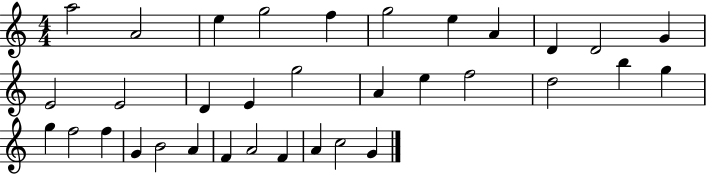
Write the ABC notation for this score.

X:1
T:
M:4/4
L:1/8
K:C
a4 A4 | e2 g4 f2 | g4 e2 A2 | D2 D4 G2 |
E4 E4 | D2 E2 g4 | A2 e2 f4 | d4 b2 g2 |
g2 f4 f2 | G2 B4 A2 | F2 A4 F2 | A2 c4 G2 |]